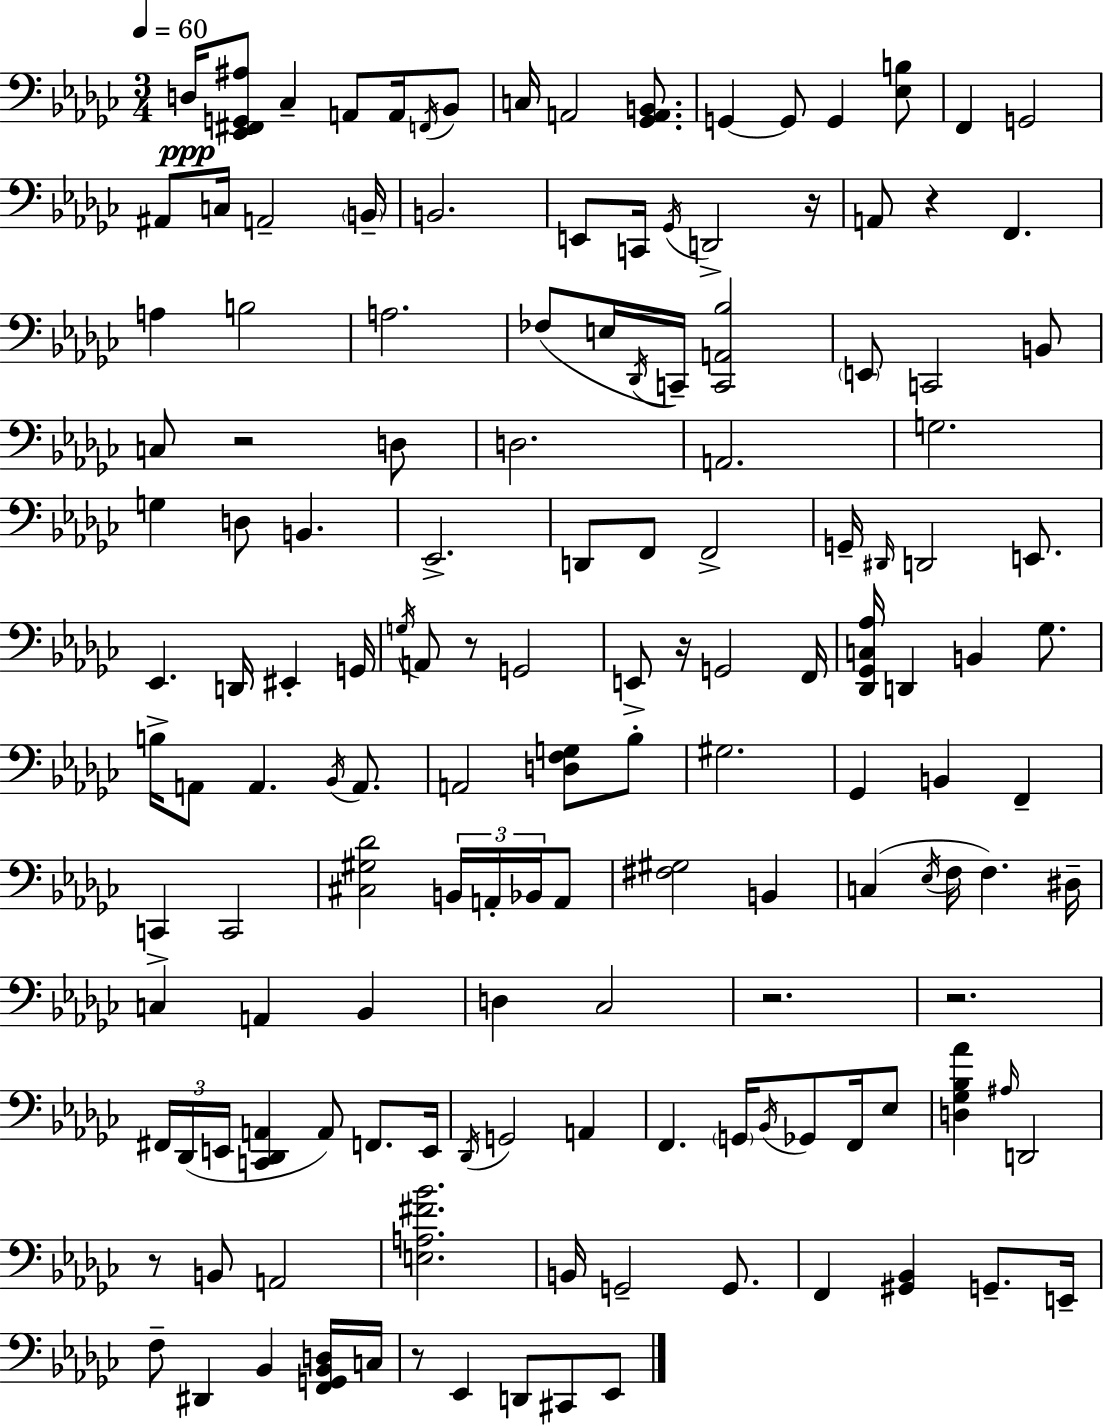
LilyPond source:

{
  \clef bass
  \numericTimeSignature
  \time 3/4
  \key ees \minor
  \tempo 4 = 60
  d16\ppp <ees, fis, g, ais>8 ces4-- a,8 a,16 \acciaccatura { f,16 } bes,8 | c16 a,2 <ges, a, b,>8. | g,4~ g,8 g,4 <ees b>8 | f,4 g,2 | \break ais,8 c16 a,2-- \parenthesize b,16-- | b,2. | e,8 c,16 \acciaccatura { ges,16 } d,2-> r16 | a,8 r4 f,4. | \break a4 b2 | a2. | fes8( e16 \acciaccatura { des,16 } c,16--) <c, a, bes>2 | \parenthesize e,8 c,2 b,8 | \break c8 r2 d8 | d2. | a,2. | g2. | \break g4 d8 b,4. | ees,2.-> | d,8 f,8 f,2-> | g,16-- \grace { dis,16 } d,2 e,8. | \break ees,4. d,16 eis,4-. g,16 | \acciaccatura { g16 } a,8 r8 g,2 | e,8-> r16 g,2 f,16 | <des, ges, c aes>16 d,4 b,4 ges8. | \break b16-> a,8 a,4. \acciaccatura { bes,16 } a,8. | a,2 <d f g>8 bes8-. | gis2. | ges,4 b,4 f,4-- | \break c,4-> c,2 | <cis gis des'>2 \tuplet 3/2 { b,16 a,16-. bes,16 } a,8 | <fis gis>2 b,4 | c4( \acciaccatura { ees16 } f16 f4.) dis16-- | \break c4 a,4 bes,4 | d4 ces2 | r2. | r2. | \break \tuplet 3/2 { fis,16 des,16( e,16 } <c, des, a,>4 a,8) f,8. e,16 | \acciaccatura { des,16 } g,2 a,4 | f,4. \parenthesize g,16 \acciaccatura { bes,16 } ges,8 f,16 ees8 | <d ges bes aes'>4 \grace { ais16 } d,2 | \break r8 b,8 a,2 | <e a fis' bes'>2. | b,16 g,2-- g,8. | f,4 <gis, bes,>4 g,8.-- e,16-- | \break f8-- dis,4 bes,4 <f, g, bes, d>16 c16 | r8 ees,4 d,8 cis,8 ees,8 | \bar "|."
}